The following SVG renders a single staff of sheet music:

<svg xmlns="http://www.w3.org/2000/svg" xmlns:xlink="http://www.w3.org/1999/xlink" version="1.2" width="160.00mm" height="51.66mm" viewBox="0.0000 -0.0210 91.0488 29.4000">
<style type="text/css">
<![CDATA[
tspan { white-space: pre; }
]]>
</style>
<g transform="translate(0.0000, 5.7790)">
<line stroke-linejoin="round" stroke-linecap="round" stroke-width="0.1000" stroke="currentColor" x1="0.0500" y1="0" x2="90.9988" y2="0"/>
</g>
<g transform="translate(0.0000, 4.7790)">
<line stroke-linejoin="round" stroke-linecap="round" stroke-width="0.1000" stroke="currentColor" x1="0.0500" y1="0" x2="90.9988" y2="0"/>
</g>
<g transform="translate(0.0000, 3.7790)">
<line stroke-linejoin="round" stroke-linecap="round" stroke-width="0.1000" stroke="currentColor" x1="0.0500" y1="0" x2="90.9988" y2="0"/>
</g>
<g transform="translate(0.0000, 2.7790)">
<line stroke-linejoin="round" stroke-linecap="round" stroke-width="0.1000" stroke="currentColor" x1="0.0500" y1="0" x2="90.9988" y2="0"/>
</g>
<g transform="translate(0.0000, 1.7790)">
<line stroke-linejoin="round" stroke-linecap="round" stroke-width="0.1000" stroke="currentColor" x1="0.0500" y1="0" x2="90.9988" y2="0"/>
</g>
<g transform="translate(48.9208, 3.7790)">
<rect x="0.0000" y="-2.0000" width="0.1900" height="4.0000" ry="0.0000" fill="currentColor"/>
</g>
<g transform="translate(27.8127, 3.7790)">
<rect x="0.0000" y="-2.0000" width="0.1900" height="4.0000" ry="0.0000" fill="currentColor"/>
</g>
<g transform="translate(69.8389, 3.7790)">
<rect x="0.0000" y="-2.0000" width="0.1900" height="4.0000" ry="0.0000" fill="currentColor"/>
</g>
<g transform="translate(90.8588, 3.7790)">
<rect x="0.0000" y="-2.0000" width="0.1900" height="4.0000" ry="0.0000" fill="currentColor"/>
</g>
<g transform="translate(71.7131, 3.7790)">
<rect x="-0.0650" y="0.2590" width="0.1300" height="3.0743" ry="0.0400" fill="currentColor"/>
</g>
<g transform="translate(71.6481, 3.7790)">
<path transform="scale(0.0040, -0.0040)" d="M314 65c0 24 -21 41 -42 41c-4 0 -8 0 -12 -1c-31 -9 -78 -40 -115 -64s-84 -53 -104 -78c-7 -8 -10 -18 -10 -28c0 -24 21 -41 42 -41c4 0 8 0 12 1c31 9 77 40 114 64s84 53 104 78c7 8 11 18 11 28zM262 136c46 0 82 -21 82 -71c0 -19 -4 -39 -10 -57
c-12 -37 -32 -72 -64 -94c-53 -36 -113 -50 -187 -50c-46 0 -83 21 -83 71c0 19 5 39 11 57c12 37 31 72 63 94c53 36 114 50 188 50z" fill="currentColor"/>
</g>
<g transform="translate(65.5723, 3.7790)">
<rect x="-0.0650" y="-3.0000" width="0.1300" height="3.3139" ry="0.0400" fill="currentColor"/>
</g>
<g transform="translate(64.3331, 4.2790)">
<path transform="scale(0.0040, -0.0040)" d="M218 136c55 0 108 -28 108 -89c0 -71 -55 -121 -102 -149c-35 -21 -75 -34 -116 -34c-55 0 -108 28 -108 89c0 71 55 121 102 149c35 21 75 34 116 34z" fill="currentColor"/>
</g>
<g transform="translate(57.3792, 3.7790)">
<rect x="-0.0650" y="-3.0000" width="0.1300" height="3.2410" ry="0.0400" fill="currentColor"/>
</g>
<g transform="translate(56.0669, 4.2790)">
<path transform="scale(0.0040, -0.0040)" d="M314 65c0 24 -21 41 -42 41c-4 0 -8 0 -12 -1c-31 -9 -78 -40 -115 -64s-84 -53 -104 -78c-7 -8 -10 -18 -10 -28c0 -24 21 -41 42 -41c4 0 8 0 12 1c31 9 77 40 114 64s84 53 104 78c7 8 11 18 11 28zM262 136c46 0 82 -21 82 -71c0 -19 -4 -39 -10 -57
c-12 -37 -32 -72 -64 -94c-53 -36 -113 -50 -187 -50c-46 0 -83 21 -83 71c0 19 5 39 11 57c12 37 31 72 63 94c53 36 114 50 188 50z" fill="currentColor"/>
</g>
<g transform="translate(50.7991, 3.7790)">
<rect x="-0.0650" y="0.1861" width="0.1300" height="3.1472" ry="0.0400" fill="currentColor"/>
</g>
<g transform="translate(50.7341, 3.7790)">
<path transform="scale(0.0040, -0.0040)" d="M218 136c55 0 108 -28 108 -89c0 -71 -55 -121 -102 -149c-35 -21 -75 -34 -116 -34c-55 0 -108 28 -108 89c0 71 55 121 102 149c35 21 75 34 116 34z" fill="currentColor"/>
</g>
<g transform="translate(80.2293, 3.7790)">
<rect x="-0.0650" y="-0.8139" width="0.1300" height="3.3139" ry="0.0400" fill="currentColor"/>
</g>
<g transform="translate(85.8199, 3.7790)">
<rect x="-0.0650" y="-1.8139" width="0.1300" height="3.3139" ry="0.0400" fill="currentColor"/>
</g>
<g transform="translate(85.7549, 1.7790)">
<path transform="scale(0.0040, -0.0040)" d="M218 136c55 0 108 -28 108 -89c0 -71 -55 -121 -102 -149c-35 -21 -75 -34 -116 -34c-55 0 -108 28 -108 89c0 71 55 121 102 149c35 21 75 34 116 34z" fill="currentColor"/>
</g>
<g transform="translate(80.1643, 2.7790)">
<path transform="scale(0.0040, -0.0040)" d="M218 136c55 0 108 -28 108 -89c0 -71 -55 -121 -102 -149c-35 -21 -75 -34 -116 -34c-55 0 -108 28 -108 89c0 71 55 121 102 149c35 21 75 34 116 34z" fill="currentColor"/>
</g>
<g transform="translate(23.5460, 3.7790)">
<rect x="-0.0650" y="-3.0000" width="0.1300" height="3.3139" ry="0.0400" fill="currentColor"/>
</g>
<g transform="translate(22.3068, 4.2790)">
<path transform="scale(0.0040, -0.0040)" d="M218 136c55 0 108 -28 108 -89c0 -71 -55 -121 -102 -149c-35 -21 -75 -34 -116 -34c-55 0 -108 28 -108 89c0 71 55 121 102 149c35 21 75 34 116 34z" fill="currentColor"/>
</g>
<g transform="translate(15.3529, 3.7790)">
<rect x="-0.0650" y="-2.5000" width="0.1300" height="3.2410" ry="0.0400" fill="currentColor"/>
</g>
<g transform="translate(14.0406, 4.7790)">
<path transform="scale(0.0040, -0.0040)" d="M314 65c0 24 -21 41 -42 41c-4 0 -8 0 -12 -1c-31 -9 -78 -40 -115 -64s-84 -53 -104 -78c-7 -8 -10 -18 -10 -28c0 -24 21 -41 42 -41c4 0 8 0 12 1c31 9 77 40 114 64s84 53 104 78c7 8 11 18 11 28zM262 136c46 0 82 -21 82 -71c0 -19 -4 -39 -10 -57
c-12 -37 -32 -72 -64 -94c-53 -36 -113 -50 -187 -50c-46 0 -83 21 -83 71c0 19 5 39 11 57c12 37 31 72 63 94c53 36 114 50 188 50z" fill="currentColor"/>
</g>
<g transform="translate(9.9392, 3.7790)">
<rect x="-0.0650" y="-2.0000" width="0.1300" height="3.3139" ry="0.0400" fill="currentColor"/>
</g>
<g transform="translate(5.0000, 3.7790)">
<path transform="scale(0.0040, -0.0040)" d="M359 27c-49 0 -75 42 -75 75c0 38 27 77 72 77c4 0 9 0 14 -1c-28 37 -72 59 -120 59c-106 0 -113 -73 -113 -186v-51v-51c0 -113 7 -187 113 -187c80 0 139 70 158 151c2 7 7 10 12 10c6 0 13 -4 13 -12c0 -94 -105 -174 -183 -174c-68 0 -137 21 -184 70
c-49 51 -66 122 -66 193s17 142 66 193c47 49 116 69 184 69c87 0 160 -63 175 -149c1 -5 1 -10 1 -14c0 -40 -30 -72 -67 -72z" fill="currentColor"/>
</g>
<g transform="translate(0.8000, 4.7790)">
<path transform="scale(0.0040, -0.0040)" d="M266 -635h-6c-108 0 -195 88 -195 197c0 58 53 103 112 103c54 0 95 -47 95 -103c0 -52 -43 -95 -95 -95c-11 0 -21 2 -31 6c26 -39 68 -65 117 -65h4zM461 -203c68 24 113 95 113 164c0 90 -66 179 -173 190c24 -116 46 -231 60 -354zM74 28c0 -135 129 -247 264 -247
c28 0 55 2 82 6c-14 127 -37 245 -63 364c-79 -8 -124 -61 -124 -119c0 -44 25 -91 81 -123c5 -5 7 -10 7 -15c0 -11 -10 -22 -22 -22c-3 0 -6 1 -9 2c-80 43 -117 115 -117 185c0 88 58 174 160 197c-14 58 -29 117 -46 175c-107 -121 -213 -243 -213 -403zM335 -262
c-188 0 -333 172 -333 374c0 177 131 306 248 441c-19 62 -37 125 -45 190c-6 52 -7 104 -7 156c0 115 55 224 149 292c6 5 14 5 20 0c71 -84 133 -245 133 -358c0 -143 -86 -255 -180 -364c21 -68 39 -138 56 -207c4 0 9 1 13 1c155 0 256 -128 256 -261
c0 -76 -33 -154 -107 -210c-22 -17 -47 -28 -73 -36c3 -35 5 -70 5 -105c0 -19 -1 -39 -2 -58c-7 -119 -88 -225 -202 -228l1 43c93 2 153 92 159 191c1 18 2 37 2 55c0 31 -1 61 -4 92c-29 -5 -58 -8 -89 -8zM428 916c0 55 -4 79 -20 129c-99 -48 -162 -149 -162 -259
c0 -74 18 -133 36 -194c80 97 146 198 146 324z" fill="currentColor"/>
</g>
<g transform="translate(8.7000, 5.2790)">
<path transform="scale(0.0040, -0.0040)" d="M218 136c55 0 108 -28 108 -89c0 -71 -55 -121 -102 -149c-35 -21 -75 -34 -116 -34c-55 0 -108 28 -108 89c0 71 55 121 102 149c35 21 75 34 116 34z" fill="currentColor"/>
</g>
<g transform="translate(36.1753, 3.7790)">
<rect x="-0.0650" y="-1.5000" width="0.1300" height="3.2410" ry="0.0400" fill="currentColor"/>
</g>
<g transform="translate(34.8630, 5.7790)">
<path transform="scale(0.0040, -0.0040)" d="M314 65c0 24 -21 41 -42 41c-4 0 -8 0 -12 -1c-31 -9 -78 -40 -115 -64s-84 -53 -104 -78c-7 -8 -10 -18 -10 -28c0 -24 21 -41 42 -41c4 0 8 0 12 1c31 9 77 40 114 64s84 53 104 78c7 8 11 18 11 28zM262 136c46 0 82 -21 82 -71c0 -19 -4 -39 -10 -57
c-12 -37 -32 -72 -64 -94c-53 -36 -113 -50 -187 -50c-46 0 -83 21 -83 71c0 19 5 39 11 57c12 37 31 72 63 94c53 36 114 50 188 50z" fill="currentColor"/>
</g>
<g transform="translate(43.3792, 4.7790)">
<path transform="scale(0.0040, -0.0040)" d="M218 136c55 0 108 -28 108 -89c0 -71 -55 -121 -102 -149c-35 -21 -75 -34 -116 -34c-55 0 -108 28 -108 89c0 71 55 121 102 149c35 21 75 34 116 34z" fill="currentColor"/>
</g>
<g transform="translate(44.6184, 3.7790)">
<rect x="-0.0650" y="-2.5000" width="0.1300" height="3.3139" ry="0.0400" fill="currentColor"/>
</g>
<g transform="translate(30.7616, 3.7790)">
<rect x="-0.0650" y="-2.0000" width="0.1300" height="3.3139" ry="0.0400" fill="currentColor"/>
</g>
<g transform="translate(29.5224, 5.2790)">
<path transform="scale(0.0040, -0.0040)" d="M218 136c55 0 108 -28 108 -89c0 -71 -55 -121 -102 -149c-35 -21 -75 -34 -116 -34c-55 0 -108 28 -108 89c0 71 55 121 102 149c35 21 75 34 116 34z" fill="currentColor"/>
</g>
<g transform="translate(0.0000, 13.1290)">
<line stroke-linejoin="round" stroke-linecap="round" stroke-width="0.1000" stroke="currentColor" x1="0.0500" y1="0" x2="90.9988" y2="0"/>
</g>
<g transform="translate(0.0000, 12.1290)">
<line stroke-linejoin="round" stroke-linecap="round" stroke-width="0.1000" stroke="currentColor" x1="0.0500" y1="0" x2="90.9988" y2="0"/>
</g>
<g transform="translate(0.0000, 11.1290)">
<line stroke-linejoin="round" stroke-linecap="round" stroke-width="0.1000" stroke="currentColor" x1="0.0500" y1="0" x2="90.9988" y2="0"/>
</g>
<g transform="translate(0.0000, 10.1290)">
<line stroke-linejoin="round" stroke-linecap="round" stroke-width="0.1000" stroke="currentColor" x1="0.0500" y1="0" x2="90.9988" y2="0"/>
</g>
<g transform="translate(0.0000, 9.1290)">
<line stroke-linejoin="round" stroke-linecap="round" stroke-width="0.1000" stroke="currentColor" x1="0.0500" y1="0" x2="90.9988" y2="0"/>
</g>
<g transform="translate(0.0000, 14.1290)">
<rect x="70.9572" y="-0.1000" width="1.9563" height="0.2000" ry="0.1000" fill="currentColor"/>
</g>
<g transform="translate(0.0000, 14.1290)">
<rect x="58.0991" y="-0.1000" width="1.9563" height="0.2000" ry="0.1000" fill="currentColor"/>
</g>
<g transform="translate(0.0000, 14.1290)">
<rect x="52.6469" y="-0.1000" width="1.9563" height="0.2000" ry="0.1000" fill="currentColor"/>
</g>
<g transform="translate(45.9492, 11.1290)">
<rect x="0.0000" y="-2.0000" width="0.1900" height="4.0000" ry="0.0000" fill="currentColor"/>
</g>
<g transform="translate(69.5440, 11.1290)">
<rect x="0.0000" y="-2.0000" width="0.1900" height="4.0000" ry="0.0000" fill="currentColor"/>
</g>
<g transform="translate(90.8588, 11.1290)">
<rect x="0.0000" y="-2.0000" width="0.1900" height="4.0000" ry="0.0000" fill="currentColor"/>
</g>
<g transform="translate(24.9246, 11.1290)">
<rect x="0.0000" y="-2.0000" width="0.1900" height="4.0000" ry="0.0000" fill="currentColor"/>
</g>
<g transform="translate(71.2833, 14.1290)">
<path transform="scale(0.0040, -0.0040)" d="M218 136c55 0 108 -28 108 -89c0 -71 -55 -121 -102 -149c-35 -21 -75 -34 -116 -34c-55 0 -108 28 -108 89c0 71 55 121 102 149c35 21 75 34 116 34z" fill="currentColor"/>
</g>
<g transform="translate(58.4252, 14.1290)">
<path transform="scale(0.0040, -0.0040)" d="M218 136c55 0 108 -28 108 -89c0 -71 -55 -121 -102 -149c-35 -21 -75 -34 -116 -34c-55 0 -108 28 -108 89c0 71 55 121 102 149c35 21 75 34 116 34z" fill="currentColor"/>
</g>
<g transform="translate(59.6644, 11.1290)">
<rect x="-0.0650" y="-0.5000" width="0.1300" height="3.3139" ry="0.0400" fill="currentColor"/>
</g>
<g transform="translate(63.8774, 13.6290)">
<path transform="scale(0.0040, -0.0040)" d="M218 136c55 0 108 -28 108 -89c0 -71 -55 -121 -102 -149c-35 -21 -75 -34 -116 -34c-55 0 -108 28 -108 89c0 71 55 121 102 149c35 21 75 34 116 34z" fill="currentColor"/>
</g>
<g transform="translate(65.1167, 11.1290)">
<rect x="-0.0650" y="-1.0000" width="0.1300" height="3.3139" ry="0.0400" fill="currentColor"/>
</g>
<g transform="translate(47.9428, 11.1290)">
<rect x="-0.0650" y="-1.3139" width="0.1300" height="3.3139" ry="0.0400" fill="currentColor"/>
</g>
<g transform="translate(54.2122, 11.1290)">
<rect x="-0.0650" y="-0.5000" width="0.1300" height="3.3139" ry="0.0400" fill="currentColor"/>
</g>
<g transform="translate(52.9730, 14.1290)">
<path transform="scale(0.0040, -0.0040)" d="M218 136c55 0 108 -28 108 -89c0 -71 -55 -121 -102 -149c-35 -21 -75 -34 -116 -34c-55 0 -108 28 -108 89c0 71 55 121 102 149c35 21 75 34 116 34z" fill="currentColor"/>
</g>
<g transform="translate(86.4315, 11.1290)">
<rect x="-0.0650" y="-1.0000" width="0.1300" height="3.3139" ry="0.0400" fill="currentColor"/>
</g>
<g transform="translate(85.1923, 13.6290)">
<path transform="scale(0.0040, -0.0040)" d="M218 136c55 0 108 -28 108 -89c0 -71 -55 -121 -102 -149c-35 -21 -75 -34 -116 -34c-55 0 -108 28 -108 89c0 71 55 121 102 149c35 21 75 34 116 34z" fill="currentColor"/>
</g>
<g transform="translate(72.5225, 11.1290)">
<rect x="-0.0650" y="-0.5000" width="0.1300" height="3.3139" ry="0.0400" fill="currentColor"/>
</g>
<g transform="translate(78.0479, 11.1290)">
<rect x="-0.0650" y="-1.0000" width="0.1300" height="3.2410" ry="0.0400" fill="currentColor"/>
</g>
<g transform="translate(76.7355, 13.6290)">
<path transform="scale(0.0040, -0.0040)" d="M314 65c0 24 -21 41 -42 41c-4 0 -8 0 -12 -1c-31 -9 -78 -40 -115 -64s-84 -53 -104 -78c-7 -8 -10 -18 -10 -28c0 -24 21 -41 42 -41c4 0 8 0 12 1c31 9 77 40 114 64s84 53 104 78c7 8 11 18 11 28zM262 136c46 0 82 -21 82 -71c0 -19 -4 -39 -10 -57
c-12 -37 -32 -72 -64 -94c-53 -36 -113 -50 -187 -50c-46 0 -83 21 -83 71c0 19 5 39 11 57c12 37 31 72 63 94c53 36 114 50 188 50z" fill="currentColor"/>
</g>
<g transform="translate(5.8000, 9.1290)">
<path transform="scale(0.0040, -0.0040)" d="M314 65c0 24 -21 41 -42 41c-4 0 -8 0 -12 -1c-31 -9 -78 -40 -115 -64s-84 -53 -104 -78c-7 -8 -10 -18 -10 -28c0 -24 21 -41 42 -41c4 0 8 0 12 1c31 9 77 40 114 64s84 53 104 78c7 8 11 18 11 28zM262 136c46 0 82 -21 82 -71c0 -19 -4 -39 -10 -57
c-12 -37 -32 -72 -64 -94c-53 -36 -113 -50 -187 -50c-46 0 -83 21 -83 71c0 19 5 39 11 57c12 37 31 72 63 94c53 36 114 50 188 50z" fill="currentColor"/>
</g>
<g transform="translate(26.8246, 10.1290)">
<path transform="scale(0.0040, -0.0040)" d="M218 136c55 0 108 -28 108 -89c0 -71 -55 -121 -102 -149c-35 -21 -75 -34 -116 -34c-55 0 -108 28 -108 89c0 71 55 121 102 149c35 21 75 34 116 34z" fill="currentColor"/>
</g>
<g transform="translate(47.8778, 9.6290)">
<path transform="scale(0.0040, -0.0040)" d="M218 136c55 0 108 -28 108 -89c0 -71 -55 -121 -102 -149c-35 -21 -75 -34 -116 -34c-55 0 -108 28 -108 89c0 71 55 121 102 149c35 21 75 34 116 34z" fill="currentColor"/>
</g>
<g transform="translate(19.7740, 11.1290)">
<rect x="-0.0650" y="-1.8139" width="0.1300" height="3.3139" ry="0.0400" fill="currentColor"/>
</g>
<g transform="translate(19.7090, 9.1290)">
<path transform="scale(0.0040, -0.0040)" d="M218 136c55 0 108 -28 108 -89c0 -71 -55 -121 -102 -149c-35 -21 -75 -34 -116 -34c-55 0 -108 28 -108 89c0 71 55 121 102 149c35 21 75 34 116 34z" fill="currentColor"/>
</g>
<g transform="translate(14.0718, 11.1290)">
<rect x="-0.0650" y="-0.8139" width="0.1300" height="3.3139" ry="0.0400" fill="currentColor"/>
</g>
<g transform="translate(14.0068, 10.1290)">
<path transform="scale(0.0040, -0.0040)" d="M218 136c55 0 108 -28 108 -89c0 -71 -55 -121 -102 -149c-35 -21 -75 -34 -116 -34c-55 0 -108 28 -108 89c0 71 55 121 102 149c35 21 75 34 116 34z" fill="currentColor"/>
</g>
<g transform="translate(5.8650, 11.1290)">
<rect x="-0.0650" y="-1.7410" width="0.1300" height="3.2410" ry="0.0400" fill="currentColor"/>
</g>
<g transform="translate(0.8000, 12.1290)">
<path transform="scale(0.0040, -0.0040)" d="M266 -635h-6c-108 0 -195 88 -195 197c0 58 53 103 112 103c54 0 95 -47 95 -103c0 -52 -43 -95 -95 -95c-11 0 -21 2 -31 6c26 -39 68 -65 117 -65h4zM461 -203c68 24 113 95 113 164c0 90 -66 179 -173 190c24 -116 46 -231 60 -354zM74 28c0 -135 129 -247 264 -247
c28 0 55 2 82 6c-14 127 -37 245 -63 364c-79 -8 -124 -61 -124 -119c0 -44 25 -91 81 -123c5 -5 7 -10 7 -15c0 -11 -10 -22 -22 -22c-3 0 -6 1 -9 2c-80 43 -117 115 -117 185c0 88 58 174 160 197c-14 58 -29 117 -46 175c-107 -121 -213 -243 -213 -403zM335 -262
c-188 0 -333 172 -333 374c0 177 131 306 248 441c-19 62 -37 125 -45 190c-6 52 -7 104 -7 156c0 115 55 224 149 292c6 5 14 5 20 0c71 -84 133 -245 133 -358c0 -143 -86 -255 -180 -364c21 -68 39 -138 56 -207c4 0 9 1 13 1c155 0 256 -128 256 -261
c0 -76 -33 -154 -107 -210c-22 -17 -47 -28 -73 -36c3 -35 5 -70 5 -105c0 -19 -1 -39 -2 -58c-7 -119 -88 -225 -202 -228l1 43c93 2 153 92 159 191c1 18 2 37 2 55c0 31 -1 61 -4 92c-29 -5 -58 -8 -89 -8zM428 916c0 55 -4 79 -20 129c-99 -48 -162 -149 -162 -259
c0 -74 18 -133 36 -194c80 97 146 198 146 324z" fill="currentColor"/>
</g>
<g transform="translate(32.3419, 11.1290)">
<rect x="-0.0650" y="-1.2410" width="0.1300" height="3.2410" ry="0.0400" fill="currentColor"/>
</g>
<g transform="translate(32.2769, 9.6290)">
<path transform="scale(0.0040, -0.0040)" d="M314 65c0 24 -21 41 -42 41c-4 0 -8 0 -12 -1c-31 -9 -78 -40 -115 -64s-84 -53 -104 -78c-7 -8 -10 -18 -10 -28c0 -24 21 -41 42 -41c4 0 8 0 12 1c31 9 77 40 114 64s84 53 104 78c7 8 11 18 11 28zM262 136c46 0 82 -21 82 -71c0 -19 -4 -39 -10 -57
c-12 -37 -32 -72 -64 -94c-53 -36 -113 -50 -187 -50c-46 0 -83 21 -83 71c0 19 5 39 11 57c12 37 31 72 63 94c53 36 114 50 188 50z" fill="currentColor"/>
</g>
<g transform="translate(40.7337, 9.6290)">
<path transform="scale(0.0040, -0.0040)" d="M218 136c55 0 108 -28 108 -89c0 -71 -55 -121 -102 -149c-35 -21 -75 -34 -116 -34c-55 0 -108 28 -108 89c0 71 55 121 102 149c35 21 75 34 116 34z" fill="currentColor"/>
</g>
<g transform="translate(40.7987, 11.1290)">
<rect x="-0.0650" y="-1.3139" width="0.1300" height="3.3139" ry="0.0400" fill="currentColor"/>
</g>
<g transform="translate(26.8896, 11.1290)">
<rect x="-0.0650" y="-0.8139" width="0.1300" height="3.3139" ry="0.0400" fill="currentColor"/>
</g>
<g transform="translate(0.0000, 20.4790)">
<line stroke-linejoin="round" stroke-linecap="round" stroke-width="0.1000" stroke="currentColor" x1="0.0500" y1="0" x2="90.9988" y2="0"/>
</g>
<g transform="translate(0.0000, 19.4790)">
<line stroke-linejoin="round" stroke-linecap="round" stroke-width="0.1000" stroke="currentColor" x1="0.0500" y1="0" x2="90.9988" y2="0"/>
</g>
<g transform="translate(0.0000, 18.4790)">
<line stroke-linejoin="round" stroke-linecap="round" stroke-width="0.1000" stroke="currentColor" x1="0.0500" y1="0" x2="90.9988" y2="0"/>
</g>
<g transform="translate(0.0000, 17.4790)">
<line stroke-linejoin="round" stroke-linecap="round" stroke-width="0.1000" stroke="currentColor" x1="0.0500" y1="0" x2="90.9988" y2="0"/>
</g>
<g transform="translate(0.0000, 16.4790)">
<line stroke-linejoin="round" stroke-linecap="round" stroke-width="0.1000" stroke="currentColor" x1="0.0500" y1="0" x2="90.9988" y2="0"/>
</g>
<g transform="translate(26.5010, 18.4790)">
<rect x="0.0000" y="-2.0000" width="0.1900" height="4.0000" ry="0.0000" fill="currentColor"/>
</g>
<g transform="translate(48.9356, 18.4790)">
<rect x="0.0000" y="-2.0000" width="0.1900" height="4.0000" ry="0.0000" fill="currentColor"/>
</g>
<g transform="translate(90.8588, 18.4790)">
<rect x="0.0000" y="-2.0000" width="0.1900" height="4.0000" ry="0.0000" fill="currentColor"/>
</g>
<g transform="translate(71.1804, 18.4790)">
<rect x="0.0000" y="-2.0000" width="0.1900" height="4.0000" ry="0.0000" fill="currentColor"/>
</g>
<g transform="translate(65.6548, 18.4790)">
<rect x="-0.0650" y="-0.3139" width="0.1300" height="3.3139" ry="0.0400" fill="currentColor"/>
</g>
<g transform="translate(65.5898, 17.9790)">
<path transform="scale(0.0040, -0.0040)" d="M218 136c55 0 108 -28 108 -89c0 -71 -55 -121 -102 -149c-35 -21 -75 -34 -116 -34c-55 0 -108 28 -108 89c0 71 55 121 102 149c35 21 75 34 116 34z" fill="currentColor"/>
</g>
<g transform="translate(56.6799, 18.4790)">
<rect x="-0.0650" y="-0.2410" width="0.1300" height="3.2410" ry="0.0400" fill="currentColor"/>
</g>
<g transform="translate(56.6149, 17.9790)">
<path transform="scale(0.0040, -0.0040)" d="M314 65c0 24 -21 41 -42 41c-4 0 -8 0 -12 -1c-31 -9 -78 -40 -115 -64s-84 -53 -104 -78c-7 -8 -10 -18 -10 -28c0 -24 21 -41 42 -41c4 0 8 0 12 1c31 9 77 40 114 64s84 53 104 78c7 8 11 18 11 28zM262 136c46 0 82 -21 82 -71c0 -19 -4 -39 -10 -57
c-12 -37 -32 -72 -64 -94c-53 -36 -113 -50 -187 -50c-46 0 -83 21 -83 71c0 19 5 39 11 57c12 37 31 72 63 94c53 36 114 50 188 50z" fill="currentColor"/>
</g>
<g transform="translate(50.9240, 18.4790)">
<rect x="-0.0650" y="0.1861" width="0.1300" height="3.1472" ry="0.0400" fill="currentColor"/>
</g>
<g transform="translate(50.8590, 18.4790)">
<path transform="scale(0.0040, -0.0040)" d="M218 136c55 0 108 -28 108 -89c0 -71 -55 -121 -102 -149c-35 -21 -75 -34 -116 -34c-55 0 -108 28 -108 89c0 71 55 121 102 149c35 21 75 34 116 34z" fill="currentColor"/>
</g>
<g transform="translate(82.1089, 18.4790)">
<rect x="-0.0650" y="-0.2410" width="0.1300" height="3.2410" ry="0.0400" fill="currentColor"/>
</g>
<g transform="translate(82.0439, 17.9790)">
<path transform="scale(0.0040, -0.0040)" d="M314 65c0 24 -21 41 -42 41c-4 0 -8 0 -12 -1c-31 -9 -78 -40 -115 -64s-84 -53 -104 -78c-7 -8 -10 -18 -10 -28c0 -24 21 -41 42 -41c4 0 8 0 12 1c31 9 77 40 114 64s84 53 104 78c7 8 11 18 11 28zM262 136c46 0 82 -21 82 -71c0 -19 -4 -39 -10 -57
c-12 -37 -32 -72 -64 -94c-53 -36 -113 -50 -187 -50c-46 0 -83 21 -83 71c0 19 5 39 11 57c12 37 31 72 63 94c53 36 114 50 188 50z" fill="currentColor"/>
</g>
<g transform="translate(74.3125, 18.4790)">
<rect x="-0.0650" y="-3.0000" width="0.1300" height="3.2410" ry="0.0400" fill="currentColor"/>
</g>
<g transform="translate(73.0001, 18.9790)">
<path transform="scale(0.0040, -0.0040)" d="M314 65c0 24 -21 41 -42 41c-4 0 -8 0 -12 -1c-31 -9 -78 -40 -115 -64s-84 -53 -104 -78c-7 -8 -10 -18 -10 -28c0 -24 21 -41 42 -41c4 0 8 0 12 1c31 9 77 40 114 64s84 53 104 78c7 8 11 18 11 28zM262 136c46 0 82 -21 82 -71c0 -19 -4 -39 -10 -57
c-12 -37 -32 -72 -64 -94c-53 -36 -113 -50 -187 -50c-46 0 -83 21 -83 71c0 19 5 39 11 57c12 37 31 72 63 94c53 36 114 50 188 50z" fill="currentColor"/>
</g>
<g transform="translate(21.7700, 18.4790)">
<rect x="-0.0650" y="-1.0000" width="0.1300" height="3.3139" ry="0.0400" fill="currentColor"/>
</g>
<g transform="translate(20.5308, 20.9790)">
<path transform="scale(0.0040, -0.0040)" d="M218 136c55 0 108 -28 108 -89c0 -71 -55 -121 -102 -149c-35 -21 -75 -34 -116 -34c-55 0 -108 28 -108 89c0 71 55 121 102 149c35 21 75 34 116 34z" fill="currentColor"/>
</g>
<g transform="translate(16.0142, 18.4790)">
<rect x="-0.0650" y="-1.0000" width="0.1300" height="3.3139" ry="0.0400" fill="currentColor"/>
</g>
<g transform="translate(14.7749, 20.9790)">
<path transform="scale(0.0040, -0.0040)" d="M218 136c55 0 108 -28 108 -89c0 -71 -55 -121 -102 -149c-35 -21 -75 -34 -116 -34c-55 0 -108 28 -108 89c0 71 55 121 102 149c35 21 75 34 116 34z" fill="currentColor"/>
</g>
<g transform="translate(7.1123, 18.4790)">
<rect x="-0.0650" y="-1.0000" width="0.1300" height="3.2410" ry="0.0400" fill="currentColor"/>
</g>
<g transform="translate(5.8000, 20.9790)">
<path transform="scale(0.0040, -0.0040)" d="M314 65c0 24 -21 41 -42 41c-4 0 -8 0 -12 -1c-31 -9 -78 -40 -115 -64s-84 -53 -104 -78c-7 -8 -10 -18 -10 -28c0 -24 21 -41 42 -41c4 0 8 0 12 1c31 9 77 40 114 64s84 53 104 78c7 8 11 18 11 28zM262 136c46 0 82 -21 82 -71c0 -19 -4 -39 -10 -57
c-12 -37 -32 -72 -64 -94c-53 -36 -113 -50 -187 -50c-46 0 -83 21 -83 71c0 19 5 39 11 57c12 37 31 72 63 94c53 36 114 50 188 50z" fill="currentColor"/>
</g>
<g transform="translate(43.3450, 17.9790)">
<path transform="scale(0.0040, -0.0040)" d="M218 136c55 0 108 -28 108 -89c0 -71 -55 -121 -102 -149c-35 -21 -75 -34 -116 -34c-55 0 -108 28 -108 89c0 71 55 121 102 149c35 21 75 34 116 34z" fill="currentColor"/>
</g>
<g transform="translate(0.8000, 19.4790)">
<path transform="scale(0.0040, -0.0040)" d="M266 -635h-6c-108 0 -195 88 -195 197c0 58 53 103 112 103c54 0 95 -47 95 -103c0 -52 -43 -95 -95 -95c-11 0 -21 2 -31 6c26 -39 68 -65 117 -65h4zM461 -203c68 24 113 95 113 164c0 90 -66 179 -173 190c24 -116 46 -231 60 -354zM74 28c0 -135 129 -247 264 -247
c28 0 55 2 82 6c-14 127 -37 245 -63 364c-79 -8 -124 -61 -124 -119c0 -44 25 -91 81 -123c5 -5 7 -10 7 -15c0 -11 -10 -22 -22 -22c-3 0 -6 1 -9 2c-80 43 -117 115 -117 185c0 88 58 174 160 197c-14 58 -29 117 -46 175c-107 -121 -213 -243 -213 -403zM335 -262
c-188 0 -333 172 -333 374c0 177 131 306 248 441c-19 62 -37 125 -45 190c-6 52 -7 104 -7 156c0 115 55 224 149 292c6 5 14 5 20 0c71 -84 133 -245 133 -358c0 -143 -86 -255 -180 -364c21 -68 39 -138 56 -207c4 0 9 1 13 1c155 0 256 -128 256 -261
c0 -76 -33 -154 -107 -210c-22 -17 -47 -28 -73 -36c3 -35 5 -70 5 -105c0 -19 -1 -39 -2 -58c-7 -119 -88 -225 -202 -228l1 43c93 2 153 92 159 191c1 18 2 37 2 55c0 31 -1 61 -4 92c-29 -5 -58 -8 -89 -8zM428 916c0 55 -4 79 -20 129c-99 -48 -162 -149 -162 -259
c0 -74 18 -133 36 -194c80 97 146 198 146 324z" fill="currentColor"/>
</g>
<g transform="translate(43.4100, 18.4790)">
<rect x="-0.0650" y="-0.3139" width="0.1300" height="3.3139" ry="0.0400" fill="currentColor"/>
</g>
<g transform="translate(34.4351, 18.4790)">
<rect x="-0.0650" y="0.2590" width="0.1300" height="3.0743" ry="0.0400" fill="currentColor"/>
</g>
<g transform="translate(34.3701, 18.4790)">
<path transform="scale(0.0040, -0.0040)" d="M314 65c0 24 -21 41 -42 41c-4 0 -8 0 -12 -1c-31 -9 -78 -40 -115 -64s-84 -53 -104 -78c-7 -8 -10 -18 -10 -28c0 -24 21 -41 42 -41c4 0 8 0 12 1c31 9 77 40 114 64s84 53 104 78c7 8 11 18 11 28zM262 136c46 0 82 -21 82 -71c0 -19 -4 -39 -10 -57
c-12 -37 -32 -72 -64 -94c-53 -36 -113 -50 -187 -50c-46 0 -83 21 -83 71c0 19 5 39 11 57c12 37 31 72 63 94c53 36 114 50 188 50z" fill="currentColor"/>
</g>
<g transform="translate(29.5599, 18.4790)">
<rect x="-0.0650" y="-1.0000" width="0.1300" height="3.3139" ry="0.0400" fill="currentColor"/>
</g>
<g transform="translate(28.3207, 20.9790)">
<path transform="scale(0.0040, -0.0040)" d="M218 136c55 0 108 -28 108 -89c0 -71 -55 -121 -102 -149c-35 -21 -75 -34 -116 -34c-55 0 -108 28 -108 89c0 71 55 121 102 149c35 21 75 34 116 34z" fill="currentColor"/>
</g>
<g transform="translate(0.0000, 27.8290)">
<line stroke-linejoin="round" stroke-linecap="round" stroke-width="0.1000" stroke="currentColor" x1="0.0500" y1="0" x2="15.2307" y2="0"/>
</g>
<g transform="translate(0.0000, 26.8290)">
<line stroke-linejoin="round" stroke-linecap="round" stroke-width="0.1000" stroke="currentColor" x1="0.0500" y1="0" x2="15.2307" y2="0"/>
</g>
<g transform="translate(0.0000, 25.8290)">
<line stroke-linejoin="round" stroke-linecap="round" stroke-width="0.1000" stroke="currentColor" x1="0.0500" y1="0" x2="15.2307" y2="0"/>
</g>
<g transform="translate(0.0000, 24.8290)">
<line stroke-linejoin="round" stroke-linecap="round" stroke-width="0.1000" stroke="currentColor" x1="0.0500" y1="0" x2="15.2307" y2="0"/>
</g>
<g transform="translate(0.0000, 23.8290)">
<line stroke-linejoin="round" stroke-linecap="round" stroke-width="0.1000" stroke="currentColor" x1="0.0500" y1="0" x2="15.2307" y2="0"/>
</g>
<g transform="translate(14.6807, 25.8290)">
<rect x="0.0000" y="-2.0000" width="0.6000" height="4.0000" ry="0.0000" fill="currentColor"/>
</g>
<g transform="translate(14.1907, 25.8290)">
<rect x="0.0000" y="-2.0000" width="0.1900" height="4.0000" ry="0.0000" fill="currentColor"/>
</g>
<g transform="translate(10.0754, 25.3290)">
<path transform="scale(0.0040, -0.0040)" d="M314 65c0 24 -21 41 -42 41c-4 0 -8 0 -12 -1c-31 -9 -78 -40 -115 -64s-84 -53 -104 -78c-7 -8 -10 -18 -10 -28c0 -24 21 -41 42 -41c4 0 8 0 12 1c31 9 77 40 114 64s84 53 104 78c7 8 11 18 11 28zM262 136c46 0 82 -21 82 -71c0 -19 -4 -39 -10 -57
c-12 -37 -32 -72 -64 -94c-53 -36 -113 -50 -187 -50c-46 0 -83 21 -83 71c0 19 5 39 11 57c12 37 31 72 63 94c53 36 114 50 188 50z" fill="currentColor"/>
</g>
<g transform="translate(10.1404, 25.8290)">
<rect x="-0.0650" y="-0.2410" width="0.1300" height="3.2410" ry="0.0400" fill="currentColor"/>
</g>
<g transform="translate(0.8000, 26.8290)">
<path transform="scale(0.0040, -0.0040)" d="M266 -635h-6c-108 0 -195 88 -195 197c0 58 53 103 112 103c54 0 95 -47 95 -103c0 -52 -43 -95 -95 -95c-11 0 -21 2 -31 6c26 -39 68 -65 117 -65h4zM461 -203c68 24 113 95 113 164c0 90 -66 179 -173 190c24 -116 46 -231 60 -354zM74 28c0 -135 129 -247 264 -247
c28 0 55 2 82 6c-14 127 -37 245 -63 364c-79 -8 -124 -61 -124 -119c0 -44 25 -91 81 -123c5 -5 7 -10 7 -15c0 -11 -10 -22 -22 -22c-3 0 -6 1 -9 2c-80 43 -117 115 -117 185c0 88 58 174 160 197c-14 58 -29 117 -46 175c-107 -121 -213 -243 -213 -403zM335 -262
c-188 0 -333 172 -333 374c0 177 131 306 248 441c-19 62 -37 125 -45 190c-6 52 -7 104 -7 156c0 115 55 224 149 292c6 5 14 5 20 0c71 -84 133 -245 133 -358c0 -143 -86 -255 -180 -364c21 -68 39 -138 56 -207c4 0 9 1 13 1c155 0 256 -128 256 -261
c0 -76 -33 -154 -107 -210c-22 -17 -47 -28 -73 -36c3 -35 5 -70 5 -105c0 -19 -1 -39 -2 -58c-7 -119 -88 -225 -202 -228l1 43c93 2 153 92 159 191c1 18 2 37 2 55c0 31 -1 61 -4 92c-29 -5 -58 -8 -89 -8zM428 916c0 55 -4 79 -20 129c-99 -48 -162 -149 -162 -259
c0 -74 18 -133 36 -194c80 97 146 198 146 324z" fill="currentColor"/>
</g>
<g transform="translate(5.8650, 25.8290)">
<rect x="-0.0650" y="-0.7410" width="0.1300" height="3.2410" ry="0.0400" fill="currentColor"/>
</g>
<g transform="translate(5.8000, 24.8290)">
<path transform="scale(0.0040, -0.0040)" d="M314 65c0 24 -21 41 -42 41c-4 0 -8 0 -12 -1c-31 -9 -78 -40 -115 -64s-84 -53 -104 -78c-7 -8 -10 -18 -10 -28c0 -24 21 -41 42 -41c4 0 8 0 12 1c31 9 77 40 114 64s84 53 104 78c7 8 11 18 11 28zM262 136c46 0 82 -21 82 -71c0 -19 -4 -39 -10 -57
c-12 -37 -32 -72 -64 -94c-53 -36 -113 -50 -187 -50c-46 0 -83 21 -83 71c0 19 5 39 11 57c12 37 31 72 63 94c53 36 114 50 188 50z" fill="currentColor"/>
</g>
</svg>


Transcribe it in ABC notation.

X:1
T:
M:C
L:1/8
K:C
F2 G4 A2 | F2 E4 G2 | B2 A4 A2 | B4 d2 f2 |
f4 d2 f2 | d2 e4 e2 | e2 C2 C2 D2 | C2 D4 D2 |
D4 D2 D2 | D2 B4 c2 | B2 c4 c2 | A4 c4 |
d4 c4 |]